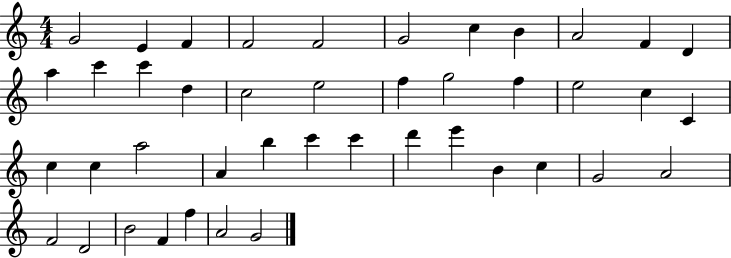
G4/h E4/q F4/q F4/h F4/h G4/h C5/q B4/q A4/h F4/q D4/q A5/q C6/q C6/q D5/q C5/h E5/h F5/q G5/h F5/q E5/h C5/q C4/q C5/q C5/q A5/h A4/q B5/q C6/q C6/q D6/q E6/q B4/q C5/q G4/h A4/h F4/h D4/h B4/h F4/q F5/q A4/h G4/h